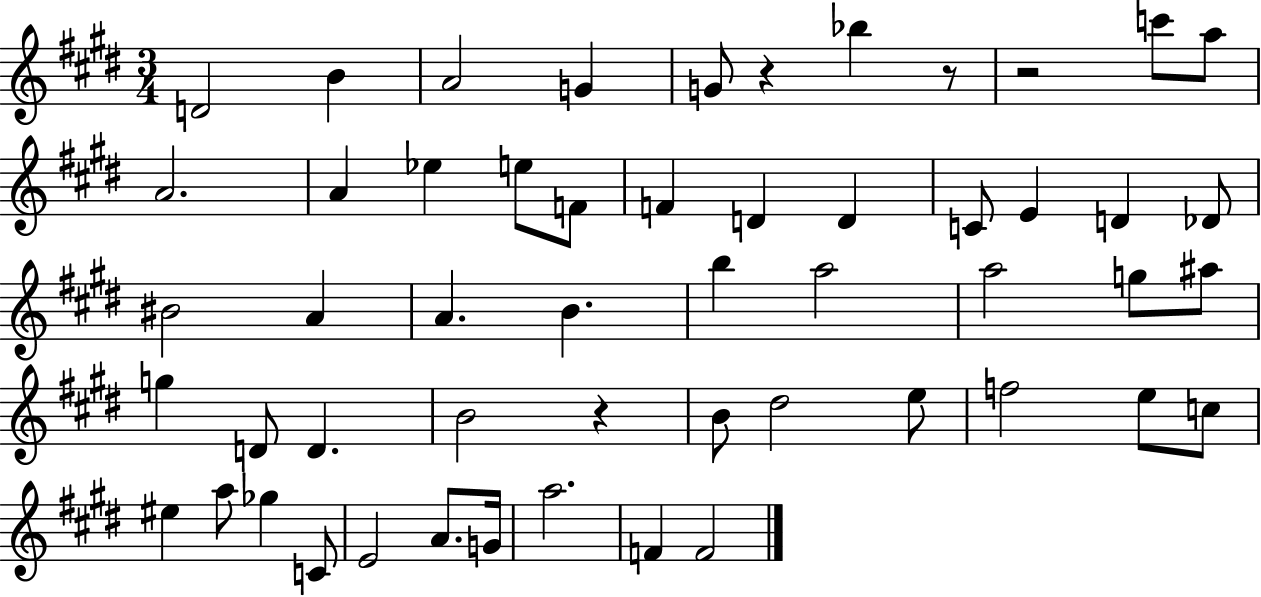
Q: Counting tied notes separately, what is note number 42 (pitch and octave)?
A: Gb5